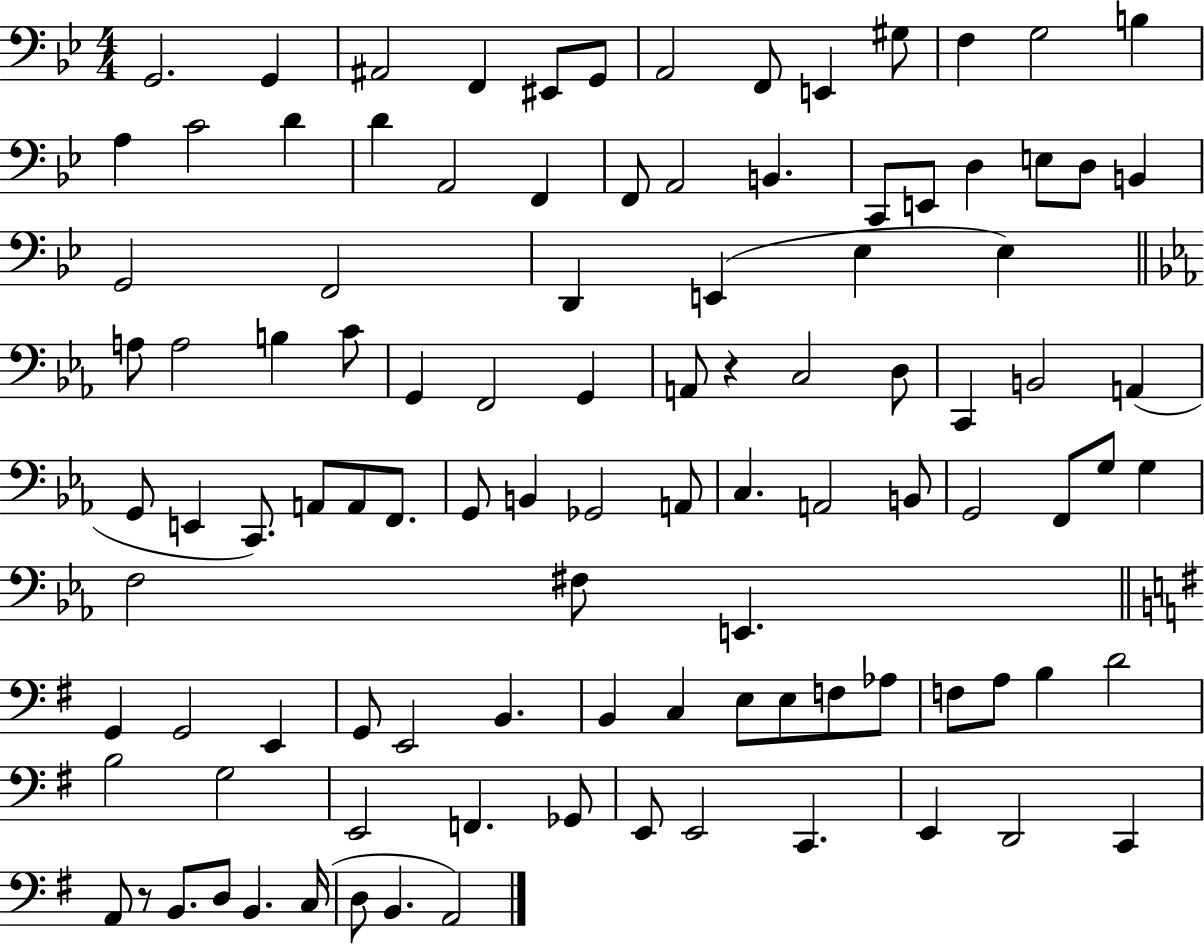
G2/h. G2/q A#2/h F2/q E#2/e G2/e A2/h F2/e E2/q G#3/e F3/q G3/h B3/q A3/q C4/h D4/q D4/q A2/h F2/q F2/e A2/h B2/q. C2/e E2/e D3/q E3/e D3/e B2/q G2/h F2/h D2/q E2/q Eb3/q Eb3/q A3/e A3/h B3/q C4/e G2/q F2/h G2/q A2/e R/q C3/h D3/e C2/q B2/h A2/q G2/e E2/q C2/e. A2/e A2/e F2/e. G2/e B2/q Gb2/h A2/e C3/q. A2/h B2/e G2/h F2/e G3/e G3/q F3/h F#3/e E2/q. G2/q G2/h E2/q G2/e E2/h B2/q. B2/q C3/q E3/e E3/e F3/e Ab3/e F3/e A3/e B3/q D4/h B3/h G3/h E2/h F2/q. Gb2/e E2/e E2/h C2/q. E2/q D2/h C2/q A2/e R/e B2/e. D3/e B2/q. C3/s D3/e B2/q. A2/h